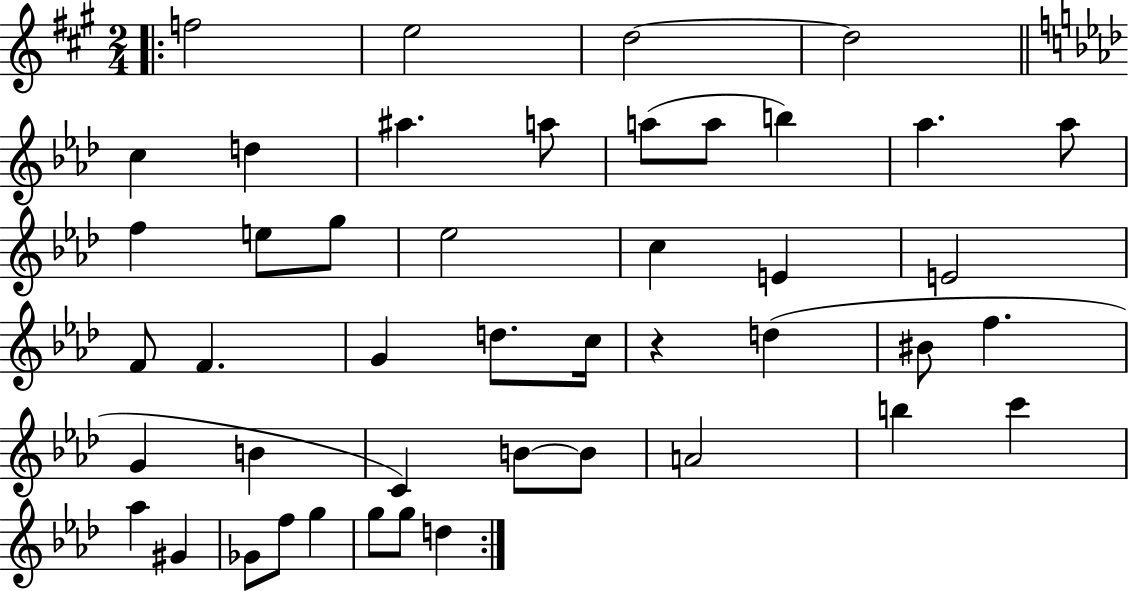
{
  \clef treble
  \numericTimeSignature
  \time 2/4
  \key a \major
  \repeat volta 2 { \bar ".|:" f''2 | e''2 | d''2~ | d''2 | \break \bar "||" \break \key f \minor c''4 d''4 | ais''4. a''8 | a''8( a''8 b''4) | aes''4. aes''8 | \break f''4 e''8 g''8 | ees''2 | c''4 e'4 | e'2 | \break f'8 f'4. | g'4 d''8. c''16 | r4 d''4( | bis'8 f''4. | \break g'4 b'4 | c'4) b'8~ b'8 | a'2 | b''4 c'''4 | \break aes''4 gis'4 | ges'8 f''8 g''4 | g''8 g''8 d''4 | }
}